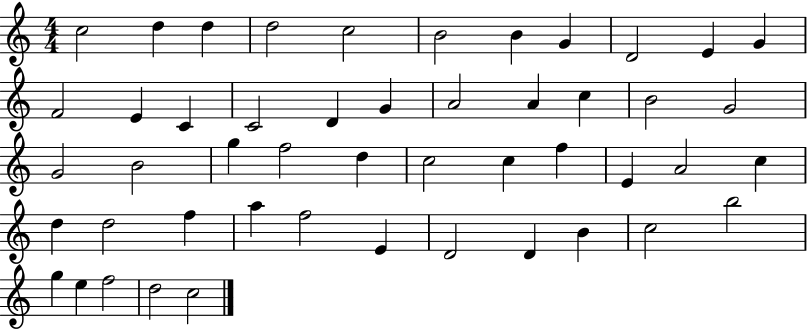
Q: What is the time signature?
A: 4/4